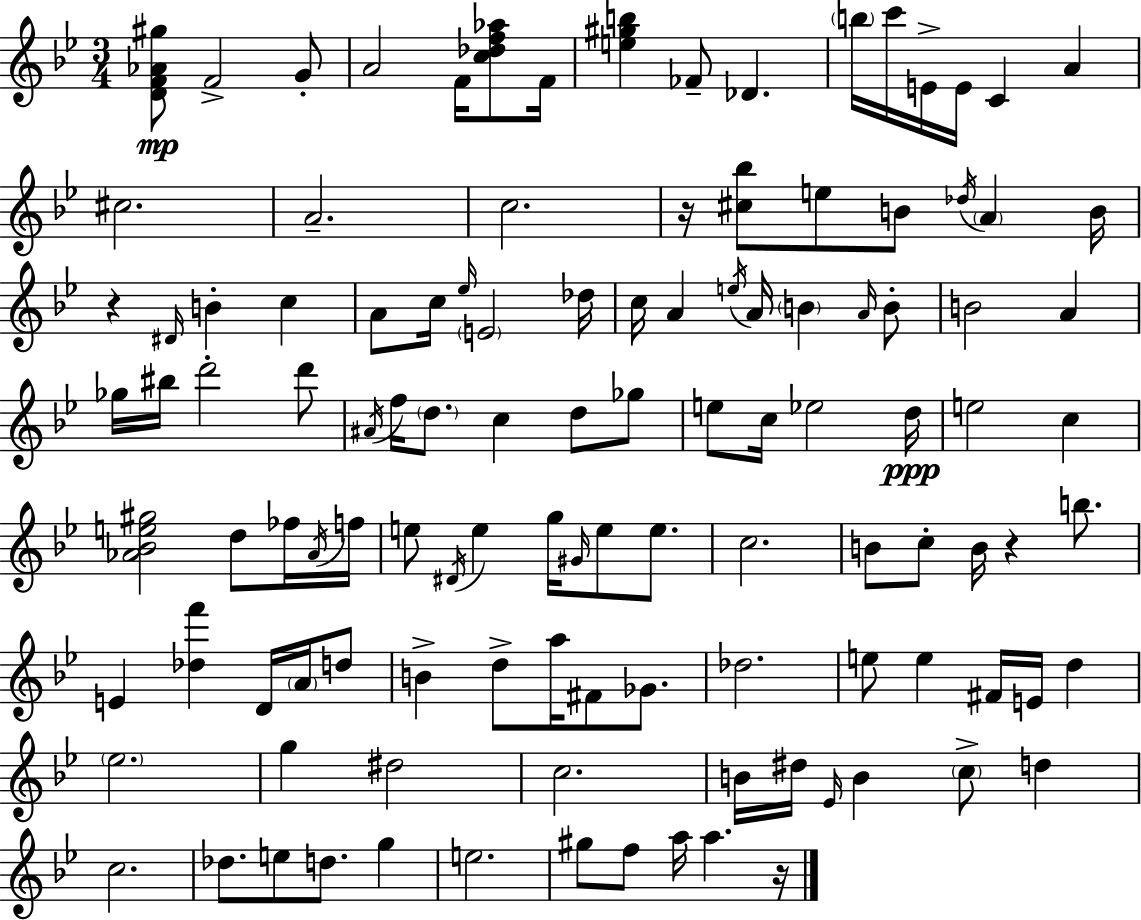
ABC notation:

X:1
T:
M:3/4
L:1/8
K:Bb
!mp![DF_A^g] !accent!F4 .=G | A4 F/2 [c_df_a] F/2 | [=e^g=b]2 !tenuto!_F _D3 | =b/2 c'/2 !accent!=E/2 =E/2 C2 A2 |
^c6 | !tenuto!A6 | c6 | z/2 [^cb] =e =B {/_d/2} A2 =B/2 |
z2 {^D/2} .=B2 c2 | A c/2 {e/2} =E4 _d/2 | c/2 A2 {/=e/2} A/2 =B2 {A/2} .=B | =B4 A2 |
_g/2 ^b/2 .d'4 d' | {/^A/2} f/2 d3/2 c2 d _g | =e c/2 _e4 !ppp!d/2 | =e4 c2 |
[_AB=e^g]4 d _f/2 {/_A/2} =f/2 | =e {/^D/2} =e2 g/2 {^G/2} =e =e3/2 | c6 | =B .c =B/2 z2 =b3/2 |
=E2 [_df']2 =D/2 A/2 =d | !accent!=B2 !accent!d a/2 ^F _G3/2 | _d6 | =e =e2 ^F/2 =E/2 d2 |
e6 | g2 ^d4 | c6 | =B/2 ^d/2 {E/2} =B2 !accent!c =d2 |
c6 | _d3/2 =e =d3/2 g2 | =e6 | ^g f a/2 a3 z/2 |]